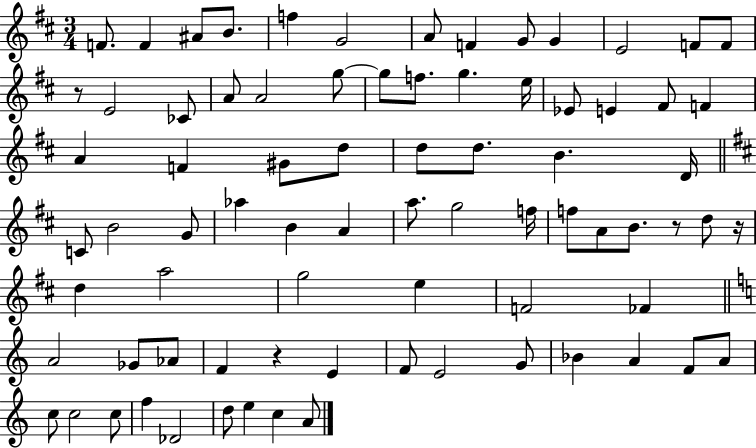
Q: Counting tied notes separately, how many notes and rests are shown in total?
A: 78